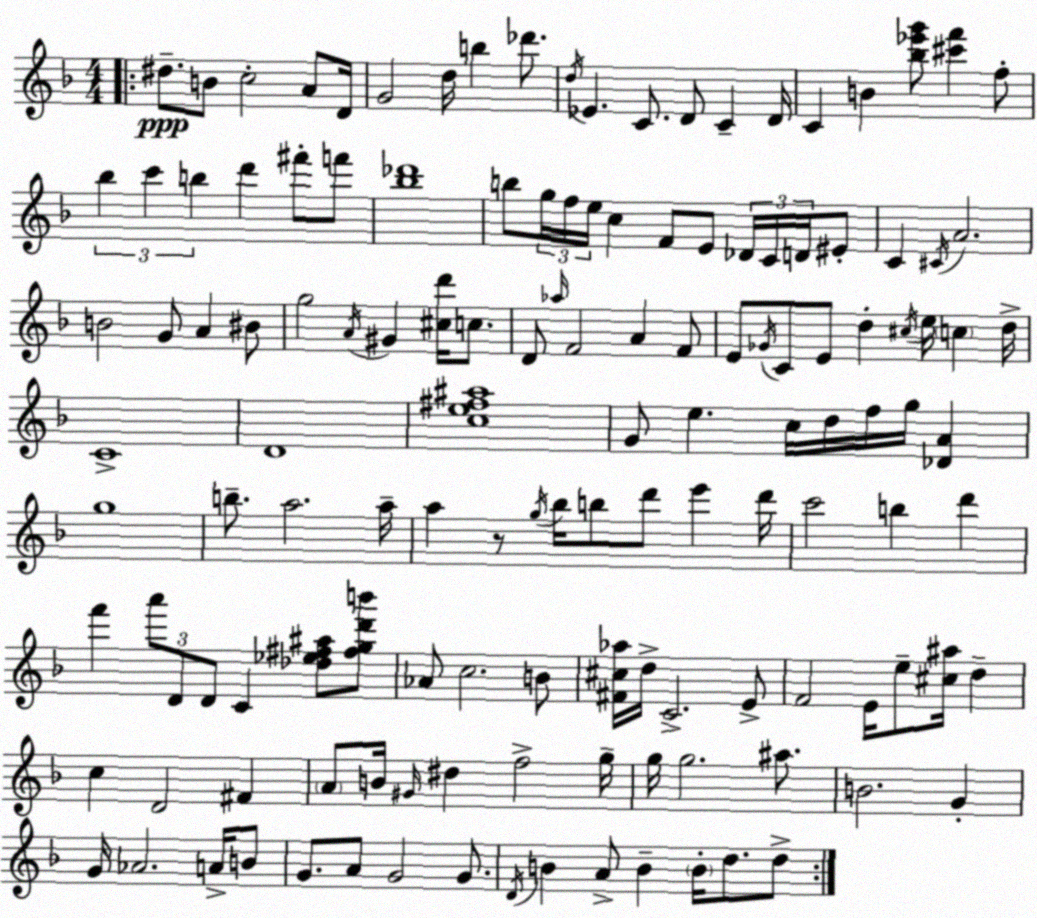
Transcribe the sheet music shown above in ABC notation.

X:1
T:
M:4/4
L:1/8
K:Dm
|: !ppp!!tenuto!^d3/2 =B .c4 A =D/2 | G4 d/2 =b2 _d'3/2 | {/d/2} _E3 C3/2 D !tenuto!C2 D/2 | C2 =B2 [_b_e'g'] [^c'f']2 .f |
(3b2 c'2 =b2 d'2 .^f' =f' | [b_d']8 | =b (3g/2 f/2 e/2 c2 F E (3_D/2 C/2 =D/2 .^E | C2 {/^C/2} A6 |
=B4 G A2 ^B | g4 {/A/2} ^G2 [^cd']/2 =c3/2 | D {_a/2} F4 =A2 F | E {/_G/2} C E .d2 {/^c/2} e/2 =c2 !accent!d/2 |
!accent!C8 | D8 | [ce^f^a]8 | G e3 c/2 d/2 f/2 g/2 [_DA]2 |
g8 | !tenuto!=b3/2 a6 !tenuto!a/2 | a2 z {/g/2} b/2 =b d' e'2 d'/2 | c'4 =b2 d'2 |
f'2 (3a' D D C2 [_d_e^f^a] [^fg=d'=b'] | _A c6 =B | [^F^c_a]/2 !accent!d/2 !accent!=C6 !accent!E | F4 E/2 !tenuto!e [^c^a]/2 !tenuto!d2 |
c2 D4 ^F2 | A =B/2 {^G/2} ^d2 !accent!f4 !tenuto!=g/2 | g/2 g6 ^a3/2 | =B6 .G2 |
G/2 _A6 !accent!=A/2 =B | G3/2 A G4 G3/2 | {/D/2} =B2 !accent!A !tenuto!=B2 .=B/2 d3/2 !accent!d :|